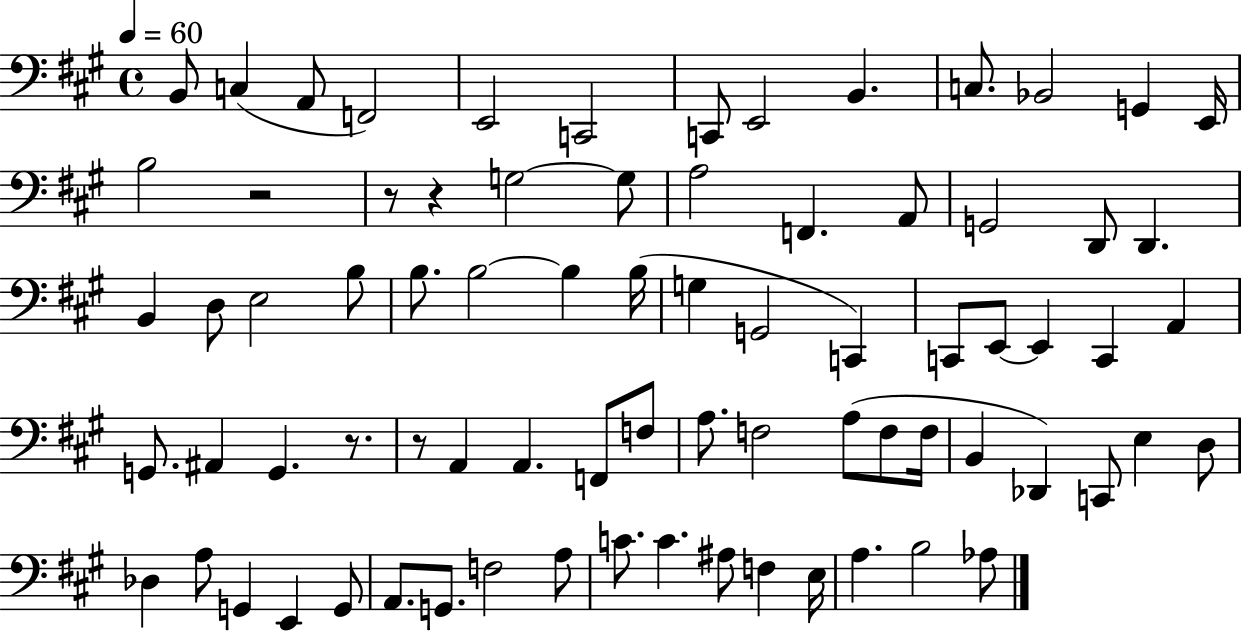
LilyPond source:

{
  \clef bass
  \time 4/4
  \defaultTimeSignature
  \key a \major
  \tempo 4 = 60
  b,8 c4( a,8 f,2) | e,2 c,2 | c,8 e,2 b,4. | c8. bes,2 g,4 e,16 | \break b2 r2 | r8 r4 g2~ g8 | a2 f,4. a,8 | g,2 d,8 d,4. | \break b,4 d8 e2 b8 | b8. b2~ b4 b16( | g4 g,2 c,4) | c,8 e,8~ e,4 c,4 a,4 | \break g,8. ais,4 g,4. r8. | r8 a,4 a,4. f,8 f8 | a8. f2 a8( f8 f16 | b,4 des,4) c,8 e4 d8 | \break des4 a8 g,4 e,4 g,8 | a,8. g,8. f2 a8 | c'8. c'4. ais8 f4 e16 | a4. b2 aes8 | \break \bar "|."
}